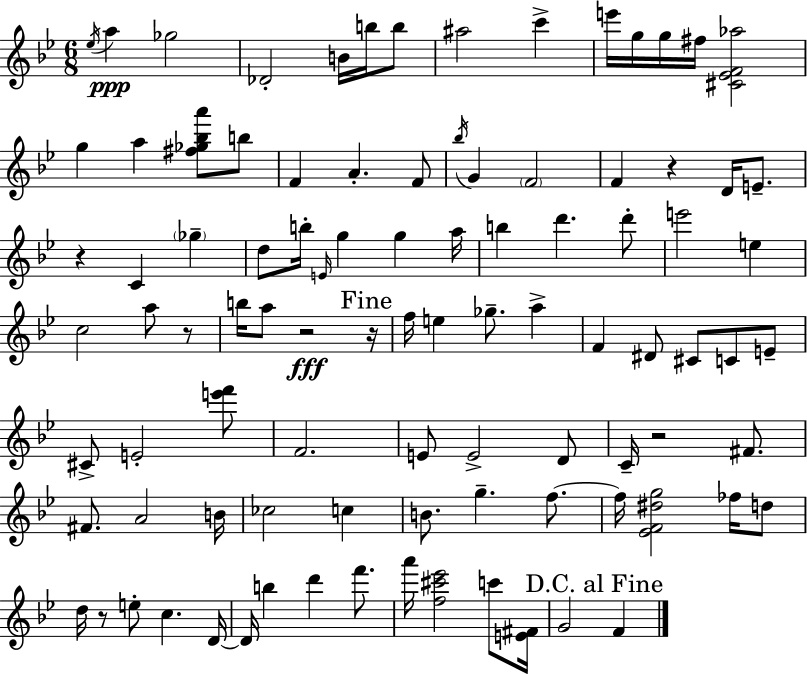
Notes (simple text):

{Eb5/s} A5/q Gb5/h Db4/h B4/s B5/s B5/e A#5/h C6/q E6/s G5/s G5/s F#5/s [C#4,Eb4,F4,Ab5]/h G5/q A5/q [F#5,Gb5,Bb5,A6]/e B5/e F4/q A4/q. F4/e {Bb5/s} G4/q F4/h F4/q R/q D4/s E4/e. R/q C4/q Gb5/q D5/e B5/s {E4/s} G5/q G5/q A5/s B5/q D6/q. D6/e E6/h E5/q C5/h A5/e R/e B5/s A5/e R/h R/s F5/s E5/q Gb5/e. A5/q F4/q D#4/e C#4/e C4/e E4/e C#4/e E4/h [E6,F6]/e F4/h. E4/e E4/h D4/e C4/s R/h F#4/e. F#4/e. A4/h B4/s Cb5/h C5/q B4/e. G5/q. F5/e. F5/s [Eb4,F4,D#5,G5]/h Fb5/s D5/e D5/s R/e E5/e C5/q. D4/s D4/s B5/q D6/q F6/e. A6/s [F5,C#6,Eb6]/h C6/e [E4,F#4]/s G4/h F4/q